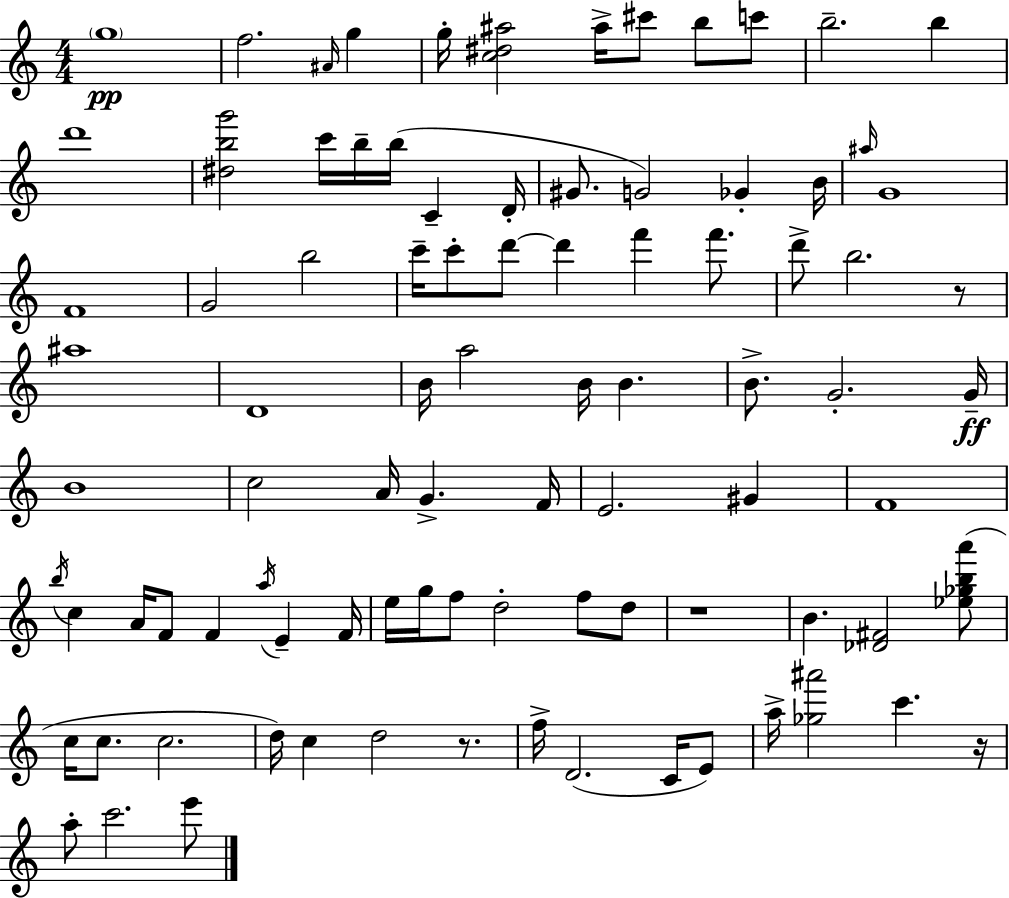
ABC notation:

X:1
T:
M:4/4
L:1/8
K:C
!pp!g8 | f6 {^A/2} g2 | .g/2 [c^d^a]4 !accent!^a/2 ^c' b =c' | !tenuto!b6 b2 |
d'8 | [^dbg']4 c'/2 !tenuto!b/2 (b/2 !tenuto!C2 .=D/2 | ^G3/2 =G4) ._G2 B/2 | {^a/2} G8 |
F8 | G4 b4 | !tenuto!c'/2 .c' d'- d'2 f'2 f'3/2 | !accent!d' b6 z |
^a8 | D8 | B/2 a4 B/2 B3 | !accent!B3/2 .G6 !ff!!tenuto!G/2 |
B8 | c4 A/2 !accent!G3 F/2 | E6 ^G2 | F8 |
{/b/2} c2 A/2 F F2 {/a/2} !tenuto!E2 F/2 | e/2 g/2 f .d4 f d | z8 | B3 [_D^F]4 ([_e_gba'] |
c/2 c3/2 c6 | d/2) c2 d4 z3/2 | !accent!f/2 (D6 C/2 E) | !accent!a/2 [_g^a']4 c'3 z/2 |
.a c'6 e' |]